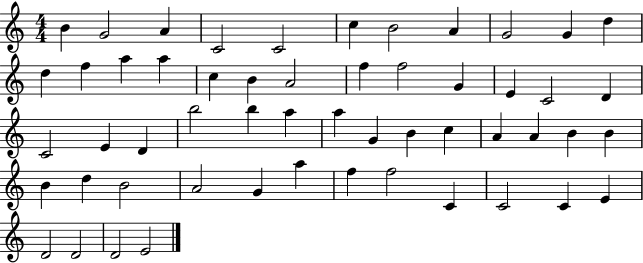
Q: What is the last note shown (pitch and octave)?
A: E4